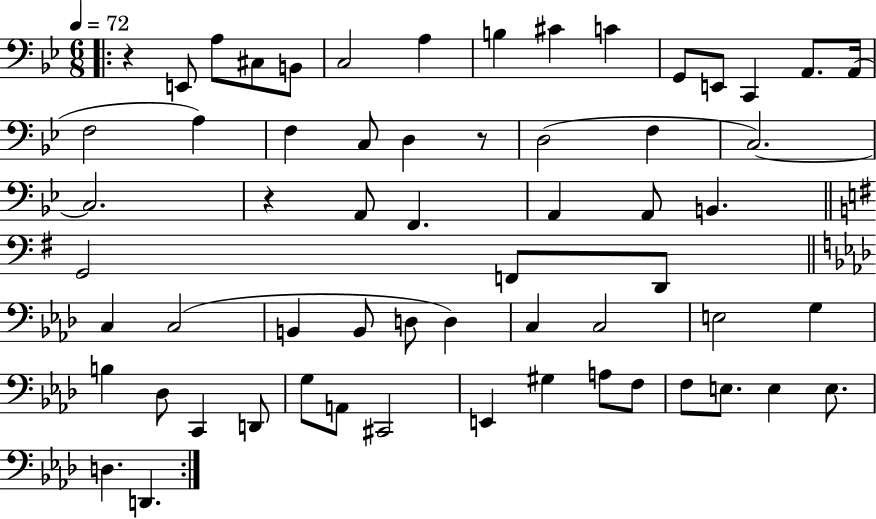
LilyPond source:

{
  \clef bass
  \numericTimeSignature
  \time 6/8
  \key bes \major
  \tempo 4 = 72
  \repeat volta 2 { \bar ".|:" r4 e,8 a8 cis8 b,8 | c2 a4 | b4 cis'4 c'4 | g,8 e,8 c,4 a,8. a,16( | \break f2 a4) | f4 c8 d4 r8 | d2( f4 | c2.~) | \break c2. | r4 a,8 f,4. | a,4 a,8 b,4. | \bar "||" \break \key g \major g,2 f,8 d,8 | \bar "||" \break \key aes \major c4 c2( | b,4 b,8 d8 d4) | c4 c2 | e2 g4 | \break b4 des8 c,4 d,8 | g8 a,8 cis,2 | e,4 gis4 a8 f8 | f8 e8. e4 e8. | \break d4. d,4. | }
}